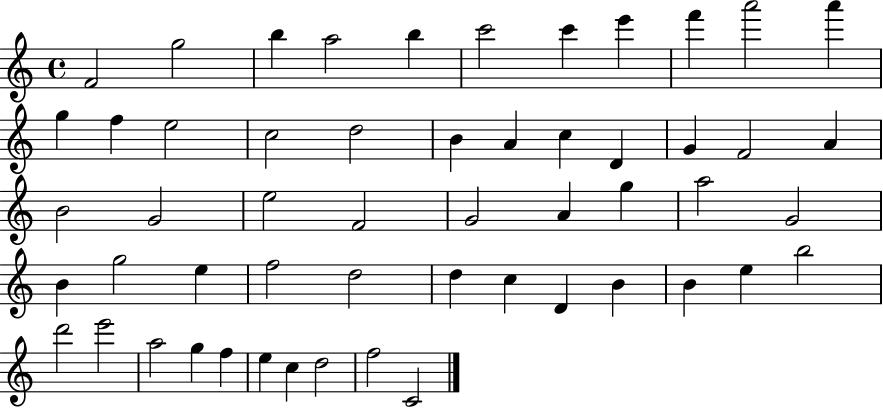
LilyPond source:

{
  \clef treble
  \time 4/4
  \defaultTimeSignature
  \key c \major
  f'2 g''2 | b''4 a''2 b''4 | c'''2 c'''4 e'''4 | f'''4 a'''2 a'''4 | \break g''4 f''4 e''2 | c''2 d''2 | b'4 a'4 c''4 d'4 | g'4 f'2 a'4 | \break b'2 g'2 | e''2 f'2 | g'2 a'4 g''4 | a''2 g'2 | \break b'4 g''2 e''4 | f''2 d''2 | d''4 c''4 d'4 b'4 | b'4 e''4 b''2 | \break d'''2 e'''2 | a''2 g''4 f''4 | e''4 c''4 d''2 | f''2 c'2 | \break \bar "|."
}